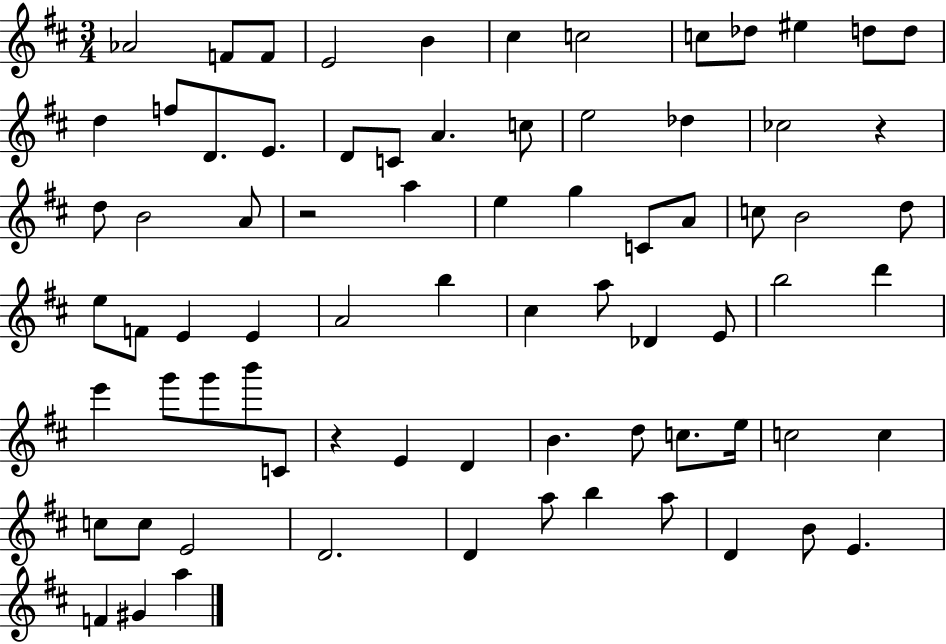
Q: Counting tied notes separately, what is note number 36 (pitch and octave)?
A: F4